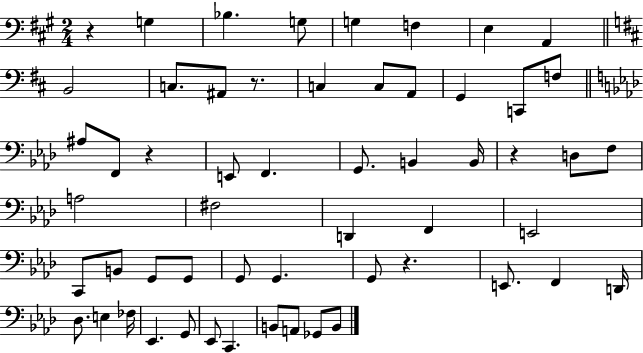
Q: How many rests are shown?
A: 5